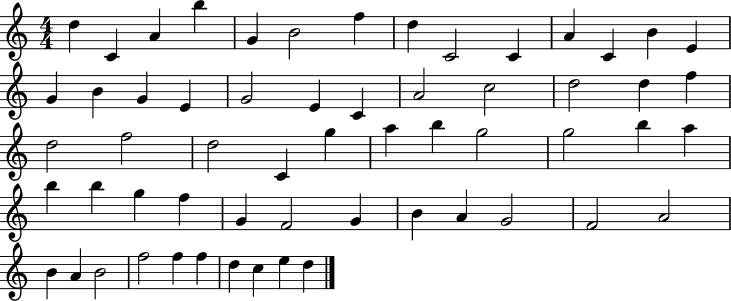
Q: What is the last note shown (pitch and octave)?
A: D5